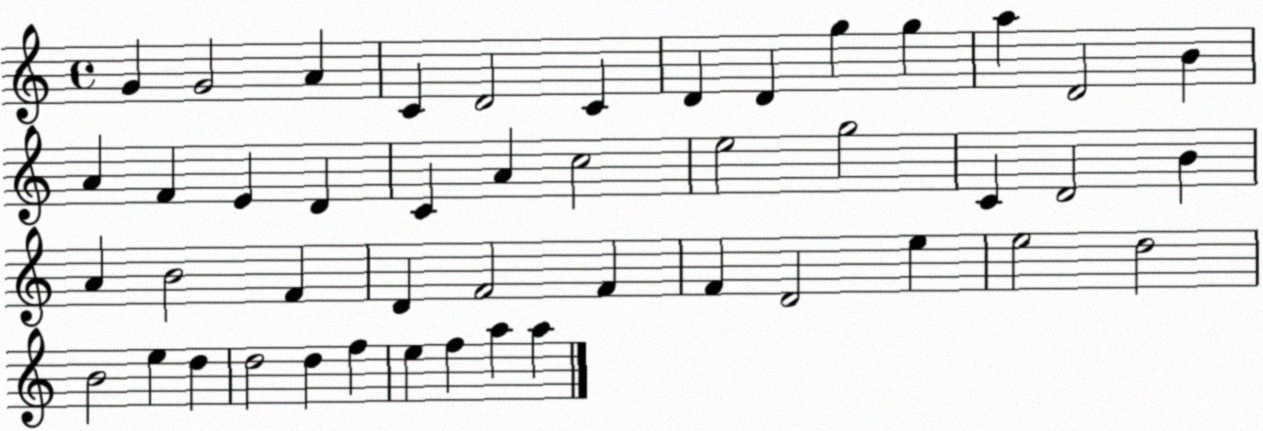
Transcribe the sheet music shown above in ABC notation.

X:1
T:
M:C
L:1/8
K:C
G2 G4 A2 | C2 D4 C2 | D2 D2 g2 g2 | a2 D4 B2 |
A2 F2 E2 D2 | C2 A2 c4 | e4 g4 | C2 D4 B2 |
A2 B4 F2 | D2 F4 F2 | F2 D4 e2 | e4 d4 |
B4 e2 d2 | d4 d2 f2 | e2 f2 a2 a2 |]